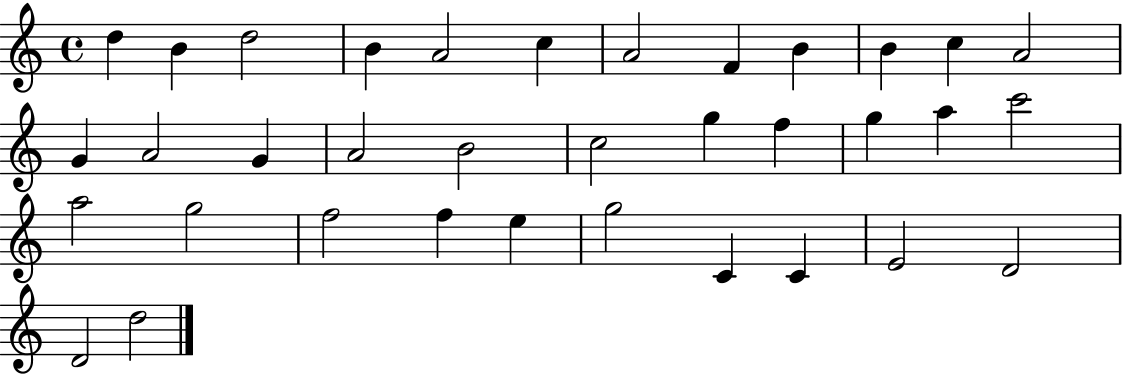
D5/q B4/q D5/h B4/q A4/h C5/q A4/h F4/q B4/q B4/q C5/q A4/h G4/q A4/h G4/q A4/h B4/h C5/h G5/q F5/q G5/q A5/q C6/h A5/h G5/h F5/h F5/q E5/q G5/h C4/q C4/q E4/h D4/h D4/h D5/h